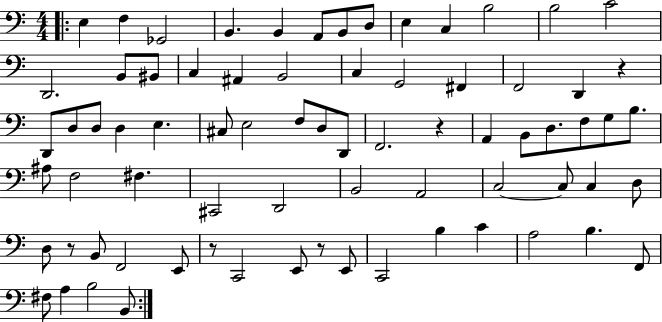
{
  \clef bass
  \numericTimeSignature
  \time 4/4
  \key c \major
  \repeat volta 2 { \bar ".|:" e4 f4 ges,2 | b,4. b,4 a,8 b,8 d8 | e4 c4 b2 | b2 c'2 | \break d,2. b,8 bis,8 | c4 ais,4 b,2 | c4 g,2 fis,4 | f,2 d,4 r4 | \break d,8 d8 d8 d4 e4. | cis8 e2 f8 d8 d,8 | f,2. r4 | a,4 b,8 d8. f8 g8 b8. | \break ais8 f2 fis4. | cis,2 d,2 | b,2 a,2 | c2~ c8 c4 d8 | \break d8 r8 b,8 f,2 e,8 | r8 c,2 e,8 r8 e,8 | c,2 b4 c'4 | a2 b4. f,8 | \break fis8 a4 b2 b,8 | }
}